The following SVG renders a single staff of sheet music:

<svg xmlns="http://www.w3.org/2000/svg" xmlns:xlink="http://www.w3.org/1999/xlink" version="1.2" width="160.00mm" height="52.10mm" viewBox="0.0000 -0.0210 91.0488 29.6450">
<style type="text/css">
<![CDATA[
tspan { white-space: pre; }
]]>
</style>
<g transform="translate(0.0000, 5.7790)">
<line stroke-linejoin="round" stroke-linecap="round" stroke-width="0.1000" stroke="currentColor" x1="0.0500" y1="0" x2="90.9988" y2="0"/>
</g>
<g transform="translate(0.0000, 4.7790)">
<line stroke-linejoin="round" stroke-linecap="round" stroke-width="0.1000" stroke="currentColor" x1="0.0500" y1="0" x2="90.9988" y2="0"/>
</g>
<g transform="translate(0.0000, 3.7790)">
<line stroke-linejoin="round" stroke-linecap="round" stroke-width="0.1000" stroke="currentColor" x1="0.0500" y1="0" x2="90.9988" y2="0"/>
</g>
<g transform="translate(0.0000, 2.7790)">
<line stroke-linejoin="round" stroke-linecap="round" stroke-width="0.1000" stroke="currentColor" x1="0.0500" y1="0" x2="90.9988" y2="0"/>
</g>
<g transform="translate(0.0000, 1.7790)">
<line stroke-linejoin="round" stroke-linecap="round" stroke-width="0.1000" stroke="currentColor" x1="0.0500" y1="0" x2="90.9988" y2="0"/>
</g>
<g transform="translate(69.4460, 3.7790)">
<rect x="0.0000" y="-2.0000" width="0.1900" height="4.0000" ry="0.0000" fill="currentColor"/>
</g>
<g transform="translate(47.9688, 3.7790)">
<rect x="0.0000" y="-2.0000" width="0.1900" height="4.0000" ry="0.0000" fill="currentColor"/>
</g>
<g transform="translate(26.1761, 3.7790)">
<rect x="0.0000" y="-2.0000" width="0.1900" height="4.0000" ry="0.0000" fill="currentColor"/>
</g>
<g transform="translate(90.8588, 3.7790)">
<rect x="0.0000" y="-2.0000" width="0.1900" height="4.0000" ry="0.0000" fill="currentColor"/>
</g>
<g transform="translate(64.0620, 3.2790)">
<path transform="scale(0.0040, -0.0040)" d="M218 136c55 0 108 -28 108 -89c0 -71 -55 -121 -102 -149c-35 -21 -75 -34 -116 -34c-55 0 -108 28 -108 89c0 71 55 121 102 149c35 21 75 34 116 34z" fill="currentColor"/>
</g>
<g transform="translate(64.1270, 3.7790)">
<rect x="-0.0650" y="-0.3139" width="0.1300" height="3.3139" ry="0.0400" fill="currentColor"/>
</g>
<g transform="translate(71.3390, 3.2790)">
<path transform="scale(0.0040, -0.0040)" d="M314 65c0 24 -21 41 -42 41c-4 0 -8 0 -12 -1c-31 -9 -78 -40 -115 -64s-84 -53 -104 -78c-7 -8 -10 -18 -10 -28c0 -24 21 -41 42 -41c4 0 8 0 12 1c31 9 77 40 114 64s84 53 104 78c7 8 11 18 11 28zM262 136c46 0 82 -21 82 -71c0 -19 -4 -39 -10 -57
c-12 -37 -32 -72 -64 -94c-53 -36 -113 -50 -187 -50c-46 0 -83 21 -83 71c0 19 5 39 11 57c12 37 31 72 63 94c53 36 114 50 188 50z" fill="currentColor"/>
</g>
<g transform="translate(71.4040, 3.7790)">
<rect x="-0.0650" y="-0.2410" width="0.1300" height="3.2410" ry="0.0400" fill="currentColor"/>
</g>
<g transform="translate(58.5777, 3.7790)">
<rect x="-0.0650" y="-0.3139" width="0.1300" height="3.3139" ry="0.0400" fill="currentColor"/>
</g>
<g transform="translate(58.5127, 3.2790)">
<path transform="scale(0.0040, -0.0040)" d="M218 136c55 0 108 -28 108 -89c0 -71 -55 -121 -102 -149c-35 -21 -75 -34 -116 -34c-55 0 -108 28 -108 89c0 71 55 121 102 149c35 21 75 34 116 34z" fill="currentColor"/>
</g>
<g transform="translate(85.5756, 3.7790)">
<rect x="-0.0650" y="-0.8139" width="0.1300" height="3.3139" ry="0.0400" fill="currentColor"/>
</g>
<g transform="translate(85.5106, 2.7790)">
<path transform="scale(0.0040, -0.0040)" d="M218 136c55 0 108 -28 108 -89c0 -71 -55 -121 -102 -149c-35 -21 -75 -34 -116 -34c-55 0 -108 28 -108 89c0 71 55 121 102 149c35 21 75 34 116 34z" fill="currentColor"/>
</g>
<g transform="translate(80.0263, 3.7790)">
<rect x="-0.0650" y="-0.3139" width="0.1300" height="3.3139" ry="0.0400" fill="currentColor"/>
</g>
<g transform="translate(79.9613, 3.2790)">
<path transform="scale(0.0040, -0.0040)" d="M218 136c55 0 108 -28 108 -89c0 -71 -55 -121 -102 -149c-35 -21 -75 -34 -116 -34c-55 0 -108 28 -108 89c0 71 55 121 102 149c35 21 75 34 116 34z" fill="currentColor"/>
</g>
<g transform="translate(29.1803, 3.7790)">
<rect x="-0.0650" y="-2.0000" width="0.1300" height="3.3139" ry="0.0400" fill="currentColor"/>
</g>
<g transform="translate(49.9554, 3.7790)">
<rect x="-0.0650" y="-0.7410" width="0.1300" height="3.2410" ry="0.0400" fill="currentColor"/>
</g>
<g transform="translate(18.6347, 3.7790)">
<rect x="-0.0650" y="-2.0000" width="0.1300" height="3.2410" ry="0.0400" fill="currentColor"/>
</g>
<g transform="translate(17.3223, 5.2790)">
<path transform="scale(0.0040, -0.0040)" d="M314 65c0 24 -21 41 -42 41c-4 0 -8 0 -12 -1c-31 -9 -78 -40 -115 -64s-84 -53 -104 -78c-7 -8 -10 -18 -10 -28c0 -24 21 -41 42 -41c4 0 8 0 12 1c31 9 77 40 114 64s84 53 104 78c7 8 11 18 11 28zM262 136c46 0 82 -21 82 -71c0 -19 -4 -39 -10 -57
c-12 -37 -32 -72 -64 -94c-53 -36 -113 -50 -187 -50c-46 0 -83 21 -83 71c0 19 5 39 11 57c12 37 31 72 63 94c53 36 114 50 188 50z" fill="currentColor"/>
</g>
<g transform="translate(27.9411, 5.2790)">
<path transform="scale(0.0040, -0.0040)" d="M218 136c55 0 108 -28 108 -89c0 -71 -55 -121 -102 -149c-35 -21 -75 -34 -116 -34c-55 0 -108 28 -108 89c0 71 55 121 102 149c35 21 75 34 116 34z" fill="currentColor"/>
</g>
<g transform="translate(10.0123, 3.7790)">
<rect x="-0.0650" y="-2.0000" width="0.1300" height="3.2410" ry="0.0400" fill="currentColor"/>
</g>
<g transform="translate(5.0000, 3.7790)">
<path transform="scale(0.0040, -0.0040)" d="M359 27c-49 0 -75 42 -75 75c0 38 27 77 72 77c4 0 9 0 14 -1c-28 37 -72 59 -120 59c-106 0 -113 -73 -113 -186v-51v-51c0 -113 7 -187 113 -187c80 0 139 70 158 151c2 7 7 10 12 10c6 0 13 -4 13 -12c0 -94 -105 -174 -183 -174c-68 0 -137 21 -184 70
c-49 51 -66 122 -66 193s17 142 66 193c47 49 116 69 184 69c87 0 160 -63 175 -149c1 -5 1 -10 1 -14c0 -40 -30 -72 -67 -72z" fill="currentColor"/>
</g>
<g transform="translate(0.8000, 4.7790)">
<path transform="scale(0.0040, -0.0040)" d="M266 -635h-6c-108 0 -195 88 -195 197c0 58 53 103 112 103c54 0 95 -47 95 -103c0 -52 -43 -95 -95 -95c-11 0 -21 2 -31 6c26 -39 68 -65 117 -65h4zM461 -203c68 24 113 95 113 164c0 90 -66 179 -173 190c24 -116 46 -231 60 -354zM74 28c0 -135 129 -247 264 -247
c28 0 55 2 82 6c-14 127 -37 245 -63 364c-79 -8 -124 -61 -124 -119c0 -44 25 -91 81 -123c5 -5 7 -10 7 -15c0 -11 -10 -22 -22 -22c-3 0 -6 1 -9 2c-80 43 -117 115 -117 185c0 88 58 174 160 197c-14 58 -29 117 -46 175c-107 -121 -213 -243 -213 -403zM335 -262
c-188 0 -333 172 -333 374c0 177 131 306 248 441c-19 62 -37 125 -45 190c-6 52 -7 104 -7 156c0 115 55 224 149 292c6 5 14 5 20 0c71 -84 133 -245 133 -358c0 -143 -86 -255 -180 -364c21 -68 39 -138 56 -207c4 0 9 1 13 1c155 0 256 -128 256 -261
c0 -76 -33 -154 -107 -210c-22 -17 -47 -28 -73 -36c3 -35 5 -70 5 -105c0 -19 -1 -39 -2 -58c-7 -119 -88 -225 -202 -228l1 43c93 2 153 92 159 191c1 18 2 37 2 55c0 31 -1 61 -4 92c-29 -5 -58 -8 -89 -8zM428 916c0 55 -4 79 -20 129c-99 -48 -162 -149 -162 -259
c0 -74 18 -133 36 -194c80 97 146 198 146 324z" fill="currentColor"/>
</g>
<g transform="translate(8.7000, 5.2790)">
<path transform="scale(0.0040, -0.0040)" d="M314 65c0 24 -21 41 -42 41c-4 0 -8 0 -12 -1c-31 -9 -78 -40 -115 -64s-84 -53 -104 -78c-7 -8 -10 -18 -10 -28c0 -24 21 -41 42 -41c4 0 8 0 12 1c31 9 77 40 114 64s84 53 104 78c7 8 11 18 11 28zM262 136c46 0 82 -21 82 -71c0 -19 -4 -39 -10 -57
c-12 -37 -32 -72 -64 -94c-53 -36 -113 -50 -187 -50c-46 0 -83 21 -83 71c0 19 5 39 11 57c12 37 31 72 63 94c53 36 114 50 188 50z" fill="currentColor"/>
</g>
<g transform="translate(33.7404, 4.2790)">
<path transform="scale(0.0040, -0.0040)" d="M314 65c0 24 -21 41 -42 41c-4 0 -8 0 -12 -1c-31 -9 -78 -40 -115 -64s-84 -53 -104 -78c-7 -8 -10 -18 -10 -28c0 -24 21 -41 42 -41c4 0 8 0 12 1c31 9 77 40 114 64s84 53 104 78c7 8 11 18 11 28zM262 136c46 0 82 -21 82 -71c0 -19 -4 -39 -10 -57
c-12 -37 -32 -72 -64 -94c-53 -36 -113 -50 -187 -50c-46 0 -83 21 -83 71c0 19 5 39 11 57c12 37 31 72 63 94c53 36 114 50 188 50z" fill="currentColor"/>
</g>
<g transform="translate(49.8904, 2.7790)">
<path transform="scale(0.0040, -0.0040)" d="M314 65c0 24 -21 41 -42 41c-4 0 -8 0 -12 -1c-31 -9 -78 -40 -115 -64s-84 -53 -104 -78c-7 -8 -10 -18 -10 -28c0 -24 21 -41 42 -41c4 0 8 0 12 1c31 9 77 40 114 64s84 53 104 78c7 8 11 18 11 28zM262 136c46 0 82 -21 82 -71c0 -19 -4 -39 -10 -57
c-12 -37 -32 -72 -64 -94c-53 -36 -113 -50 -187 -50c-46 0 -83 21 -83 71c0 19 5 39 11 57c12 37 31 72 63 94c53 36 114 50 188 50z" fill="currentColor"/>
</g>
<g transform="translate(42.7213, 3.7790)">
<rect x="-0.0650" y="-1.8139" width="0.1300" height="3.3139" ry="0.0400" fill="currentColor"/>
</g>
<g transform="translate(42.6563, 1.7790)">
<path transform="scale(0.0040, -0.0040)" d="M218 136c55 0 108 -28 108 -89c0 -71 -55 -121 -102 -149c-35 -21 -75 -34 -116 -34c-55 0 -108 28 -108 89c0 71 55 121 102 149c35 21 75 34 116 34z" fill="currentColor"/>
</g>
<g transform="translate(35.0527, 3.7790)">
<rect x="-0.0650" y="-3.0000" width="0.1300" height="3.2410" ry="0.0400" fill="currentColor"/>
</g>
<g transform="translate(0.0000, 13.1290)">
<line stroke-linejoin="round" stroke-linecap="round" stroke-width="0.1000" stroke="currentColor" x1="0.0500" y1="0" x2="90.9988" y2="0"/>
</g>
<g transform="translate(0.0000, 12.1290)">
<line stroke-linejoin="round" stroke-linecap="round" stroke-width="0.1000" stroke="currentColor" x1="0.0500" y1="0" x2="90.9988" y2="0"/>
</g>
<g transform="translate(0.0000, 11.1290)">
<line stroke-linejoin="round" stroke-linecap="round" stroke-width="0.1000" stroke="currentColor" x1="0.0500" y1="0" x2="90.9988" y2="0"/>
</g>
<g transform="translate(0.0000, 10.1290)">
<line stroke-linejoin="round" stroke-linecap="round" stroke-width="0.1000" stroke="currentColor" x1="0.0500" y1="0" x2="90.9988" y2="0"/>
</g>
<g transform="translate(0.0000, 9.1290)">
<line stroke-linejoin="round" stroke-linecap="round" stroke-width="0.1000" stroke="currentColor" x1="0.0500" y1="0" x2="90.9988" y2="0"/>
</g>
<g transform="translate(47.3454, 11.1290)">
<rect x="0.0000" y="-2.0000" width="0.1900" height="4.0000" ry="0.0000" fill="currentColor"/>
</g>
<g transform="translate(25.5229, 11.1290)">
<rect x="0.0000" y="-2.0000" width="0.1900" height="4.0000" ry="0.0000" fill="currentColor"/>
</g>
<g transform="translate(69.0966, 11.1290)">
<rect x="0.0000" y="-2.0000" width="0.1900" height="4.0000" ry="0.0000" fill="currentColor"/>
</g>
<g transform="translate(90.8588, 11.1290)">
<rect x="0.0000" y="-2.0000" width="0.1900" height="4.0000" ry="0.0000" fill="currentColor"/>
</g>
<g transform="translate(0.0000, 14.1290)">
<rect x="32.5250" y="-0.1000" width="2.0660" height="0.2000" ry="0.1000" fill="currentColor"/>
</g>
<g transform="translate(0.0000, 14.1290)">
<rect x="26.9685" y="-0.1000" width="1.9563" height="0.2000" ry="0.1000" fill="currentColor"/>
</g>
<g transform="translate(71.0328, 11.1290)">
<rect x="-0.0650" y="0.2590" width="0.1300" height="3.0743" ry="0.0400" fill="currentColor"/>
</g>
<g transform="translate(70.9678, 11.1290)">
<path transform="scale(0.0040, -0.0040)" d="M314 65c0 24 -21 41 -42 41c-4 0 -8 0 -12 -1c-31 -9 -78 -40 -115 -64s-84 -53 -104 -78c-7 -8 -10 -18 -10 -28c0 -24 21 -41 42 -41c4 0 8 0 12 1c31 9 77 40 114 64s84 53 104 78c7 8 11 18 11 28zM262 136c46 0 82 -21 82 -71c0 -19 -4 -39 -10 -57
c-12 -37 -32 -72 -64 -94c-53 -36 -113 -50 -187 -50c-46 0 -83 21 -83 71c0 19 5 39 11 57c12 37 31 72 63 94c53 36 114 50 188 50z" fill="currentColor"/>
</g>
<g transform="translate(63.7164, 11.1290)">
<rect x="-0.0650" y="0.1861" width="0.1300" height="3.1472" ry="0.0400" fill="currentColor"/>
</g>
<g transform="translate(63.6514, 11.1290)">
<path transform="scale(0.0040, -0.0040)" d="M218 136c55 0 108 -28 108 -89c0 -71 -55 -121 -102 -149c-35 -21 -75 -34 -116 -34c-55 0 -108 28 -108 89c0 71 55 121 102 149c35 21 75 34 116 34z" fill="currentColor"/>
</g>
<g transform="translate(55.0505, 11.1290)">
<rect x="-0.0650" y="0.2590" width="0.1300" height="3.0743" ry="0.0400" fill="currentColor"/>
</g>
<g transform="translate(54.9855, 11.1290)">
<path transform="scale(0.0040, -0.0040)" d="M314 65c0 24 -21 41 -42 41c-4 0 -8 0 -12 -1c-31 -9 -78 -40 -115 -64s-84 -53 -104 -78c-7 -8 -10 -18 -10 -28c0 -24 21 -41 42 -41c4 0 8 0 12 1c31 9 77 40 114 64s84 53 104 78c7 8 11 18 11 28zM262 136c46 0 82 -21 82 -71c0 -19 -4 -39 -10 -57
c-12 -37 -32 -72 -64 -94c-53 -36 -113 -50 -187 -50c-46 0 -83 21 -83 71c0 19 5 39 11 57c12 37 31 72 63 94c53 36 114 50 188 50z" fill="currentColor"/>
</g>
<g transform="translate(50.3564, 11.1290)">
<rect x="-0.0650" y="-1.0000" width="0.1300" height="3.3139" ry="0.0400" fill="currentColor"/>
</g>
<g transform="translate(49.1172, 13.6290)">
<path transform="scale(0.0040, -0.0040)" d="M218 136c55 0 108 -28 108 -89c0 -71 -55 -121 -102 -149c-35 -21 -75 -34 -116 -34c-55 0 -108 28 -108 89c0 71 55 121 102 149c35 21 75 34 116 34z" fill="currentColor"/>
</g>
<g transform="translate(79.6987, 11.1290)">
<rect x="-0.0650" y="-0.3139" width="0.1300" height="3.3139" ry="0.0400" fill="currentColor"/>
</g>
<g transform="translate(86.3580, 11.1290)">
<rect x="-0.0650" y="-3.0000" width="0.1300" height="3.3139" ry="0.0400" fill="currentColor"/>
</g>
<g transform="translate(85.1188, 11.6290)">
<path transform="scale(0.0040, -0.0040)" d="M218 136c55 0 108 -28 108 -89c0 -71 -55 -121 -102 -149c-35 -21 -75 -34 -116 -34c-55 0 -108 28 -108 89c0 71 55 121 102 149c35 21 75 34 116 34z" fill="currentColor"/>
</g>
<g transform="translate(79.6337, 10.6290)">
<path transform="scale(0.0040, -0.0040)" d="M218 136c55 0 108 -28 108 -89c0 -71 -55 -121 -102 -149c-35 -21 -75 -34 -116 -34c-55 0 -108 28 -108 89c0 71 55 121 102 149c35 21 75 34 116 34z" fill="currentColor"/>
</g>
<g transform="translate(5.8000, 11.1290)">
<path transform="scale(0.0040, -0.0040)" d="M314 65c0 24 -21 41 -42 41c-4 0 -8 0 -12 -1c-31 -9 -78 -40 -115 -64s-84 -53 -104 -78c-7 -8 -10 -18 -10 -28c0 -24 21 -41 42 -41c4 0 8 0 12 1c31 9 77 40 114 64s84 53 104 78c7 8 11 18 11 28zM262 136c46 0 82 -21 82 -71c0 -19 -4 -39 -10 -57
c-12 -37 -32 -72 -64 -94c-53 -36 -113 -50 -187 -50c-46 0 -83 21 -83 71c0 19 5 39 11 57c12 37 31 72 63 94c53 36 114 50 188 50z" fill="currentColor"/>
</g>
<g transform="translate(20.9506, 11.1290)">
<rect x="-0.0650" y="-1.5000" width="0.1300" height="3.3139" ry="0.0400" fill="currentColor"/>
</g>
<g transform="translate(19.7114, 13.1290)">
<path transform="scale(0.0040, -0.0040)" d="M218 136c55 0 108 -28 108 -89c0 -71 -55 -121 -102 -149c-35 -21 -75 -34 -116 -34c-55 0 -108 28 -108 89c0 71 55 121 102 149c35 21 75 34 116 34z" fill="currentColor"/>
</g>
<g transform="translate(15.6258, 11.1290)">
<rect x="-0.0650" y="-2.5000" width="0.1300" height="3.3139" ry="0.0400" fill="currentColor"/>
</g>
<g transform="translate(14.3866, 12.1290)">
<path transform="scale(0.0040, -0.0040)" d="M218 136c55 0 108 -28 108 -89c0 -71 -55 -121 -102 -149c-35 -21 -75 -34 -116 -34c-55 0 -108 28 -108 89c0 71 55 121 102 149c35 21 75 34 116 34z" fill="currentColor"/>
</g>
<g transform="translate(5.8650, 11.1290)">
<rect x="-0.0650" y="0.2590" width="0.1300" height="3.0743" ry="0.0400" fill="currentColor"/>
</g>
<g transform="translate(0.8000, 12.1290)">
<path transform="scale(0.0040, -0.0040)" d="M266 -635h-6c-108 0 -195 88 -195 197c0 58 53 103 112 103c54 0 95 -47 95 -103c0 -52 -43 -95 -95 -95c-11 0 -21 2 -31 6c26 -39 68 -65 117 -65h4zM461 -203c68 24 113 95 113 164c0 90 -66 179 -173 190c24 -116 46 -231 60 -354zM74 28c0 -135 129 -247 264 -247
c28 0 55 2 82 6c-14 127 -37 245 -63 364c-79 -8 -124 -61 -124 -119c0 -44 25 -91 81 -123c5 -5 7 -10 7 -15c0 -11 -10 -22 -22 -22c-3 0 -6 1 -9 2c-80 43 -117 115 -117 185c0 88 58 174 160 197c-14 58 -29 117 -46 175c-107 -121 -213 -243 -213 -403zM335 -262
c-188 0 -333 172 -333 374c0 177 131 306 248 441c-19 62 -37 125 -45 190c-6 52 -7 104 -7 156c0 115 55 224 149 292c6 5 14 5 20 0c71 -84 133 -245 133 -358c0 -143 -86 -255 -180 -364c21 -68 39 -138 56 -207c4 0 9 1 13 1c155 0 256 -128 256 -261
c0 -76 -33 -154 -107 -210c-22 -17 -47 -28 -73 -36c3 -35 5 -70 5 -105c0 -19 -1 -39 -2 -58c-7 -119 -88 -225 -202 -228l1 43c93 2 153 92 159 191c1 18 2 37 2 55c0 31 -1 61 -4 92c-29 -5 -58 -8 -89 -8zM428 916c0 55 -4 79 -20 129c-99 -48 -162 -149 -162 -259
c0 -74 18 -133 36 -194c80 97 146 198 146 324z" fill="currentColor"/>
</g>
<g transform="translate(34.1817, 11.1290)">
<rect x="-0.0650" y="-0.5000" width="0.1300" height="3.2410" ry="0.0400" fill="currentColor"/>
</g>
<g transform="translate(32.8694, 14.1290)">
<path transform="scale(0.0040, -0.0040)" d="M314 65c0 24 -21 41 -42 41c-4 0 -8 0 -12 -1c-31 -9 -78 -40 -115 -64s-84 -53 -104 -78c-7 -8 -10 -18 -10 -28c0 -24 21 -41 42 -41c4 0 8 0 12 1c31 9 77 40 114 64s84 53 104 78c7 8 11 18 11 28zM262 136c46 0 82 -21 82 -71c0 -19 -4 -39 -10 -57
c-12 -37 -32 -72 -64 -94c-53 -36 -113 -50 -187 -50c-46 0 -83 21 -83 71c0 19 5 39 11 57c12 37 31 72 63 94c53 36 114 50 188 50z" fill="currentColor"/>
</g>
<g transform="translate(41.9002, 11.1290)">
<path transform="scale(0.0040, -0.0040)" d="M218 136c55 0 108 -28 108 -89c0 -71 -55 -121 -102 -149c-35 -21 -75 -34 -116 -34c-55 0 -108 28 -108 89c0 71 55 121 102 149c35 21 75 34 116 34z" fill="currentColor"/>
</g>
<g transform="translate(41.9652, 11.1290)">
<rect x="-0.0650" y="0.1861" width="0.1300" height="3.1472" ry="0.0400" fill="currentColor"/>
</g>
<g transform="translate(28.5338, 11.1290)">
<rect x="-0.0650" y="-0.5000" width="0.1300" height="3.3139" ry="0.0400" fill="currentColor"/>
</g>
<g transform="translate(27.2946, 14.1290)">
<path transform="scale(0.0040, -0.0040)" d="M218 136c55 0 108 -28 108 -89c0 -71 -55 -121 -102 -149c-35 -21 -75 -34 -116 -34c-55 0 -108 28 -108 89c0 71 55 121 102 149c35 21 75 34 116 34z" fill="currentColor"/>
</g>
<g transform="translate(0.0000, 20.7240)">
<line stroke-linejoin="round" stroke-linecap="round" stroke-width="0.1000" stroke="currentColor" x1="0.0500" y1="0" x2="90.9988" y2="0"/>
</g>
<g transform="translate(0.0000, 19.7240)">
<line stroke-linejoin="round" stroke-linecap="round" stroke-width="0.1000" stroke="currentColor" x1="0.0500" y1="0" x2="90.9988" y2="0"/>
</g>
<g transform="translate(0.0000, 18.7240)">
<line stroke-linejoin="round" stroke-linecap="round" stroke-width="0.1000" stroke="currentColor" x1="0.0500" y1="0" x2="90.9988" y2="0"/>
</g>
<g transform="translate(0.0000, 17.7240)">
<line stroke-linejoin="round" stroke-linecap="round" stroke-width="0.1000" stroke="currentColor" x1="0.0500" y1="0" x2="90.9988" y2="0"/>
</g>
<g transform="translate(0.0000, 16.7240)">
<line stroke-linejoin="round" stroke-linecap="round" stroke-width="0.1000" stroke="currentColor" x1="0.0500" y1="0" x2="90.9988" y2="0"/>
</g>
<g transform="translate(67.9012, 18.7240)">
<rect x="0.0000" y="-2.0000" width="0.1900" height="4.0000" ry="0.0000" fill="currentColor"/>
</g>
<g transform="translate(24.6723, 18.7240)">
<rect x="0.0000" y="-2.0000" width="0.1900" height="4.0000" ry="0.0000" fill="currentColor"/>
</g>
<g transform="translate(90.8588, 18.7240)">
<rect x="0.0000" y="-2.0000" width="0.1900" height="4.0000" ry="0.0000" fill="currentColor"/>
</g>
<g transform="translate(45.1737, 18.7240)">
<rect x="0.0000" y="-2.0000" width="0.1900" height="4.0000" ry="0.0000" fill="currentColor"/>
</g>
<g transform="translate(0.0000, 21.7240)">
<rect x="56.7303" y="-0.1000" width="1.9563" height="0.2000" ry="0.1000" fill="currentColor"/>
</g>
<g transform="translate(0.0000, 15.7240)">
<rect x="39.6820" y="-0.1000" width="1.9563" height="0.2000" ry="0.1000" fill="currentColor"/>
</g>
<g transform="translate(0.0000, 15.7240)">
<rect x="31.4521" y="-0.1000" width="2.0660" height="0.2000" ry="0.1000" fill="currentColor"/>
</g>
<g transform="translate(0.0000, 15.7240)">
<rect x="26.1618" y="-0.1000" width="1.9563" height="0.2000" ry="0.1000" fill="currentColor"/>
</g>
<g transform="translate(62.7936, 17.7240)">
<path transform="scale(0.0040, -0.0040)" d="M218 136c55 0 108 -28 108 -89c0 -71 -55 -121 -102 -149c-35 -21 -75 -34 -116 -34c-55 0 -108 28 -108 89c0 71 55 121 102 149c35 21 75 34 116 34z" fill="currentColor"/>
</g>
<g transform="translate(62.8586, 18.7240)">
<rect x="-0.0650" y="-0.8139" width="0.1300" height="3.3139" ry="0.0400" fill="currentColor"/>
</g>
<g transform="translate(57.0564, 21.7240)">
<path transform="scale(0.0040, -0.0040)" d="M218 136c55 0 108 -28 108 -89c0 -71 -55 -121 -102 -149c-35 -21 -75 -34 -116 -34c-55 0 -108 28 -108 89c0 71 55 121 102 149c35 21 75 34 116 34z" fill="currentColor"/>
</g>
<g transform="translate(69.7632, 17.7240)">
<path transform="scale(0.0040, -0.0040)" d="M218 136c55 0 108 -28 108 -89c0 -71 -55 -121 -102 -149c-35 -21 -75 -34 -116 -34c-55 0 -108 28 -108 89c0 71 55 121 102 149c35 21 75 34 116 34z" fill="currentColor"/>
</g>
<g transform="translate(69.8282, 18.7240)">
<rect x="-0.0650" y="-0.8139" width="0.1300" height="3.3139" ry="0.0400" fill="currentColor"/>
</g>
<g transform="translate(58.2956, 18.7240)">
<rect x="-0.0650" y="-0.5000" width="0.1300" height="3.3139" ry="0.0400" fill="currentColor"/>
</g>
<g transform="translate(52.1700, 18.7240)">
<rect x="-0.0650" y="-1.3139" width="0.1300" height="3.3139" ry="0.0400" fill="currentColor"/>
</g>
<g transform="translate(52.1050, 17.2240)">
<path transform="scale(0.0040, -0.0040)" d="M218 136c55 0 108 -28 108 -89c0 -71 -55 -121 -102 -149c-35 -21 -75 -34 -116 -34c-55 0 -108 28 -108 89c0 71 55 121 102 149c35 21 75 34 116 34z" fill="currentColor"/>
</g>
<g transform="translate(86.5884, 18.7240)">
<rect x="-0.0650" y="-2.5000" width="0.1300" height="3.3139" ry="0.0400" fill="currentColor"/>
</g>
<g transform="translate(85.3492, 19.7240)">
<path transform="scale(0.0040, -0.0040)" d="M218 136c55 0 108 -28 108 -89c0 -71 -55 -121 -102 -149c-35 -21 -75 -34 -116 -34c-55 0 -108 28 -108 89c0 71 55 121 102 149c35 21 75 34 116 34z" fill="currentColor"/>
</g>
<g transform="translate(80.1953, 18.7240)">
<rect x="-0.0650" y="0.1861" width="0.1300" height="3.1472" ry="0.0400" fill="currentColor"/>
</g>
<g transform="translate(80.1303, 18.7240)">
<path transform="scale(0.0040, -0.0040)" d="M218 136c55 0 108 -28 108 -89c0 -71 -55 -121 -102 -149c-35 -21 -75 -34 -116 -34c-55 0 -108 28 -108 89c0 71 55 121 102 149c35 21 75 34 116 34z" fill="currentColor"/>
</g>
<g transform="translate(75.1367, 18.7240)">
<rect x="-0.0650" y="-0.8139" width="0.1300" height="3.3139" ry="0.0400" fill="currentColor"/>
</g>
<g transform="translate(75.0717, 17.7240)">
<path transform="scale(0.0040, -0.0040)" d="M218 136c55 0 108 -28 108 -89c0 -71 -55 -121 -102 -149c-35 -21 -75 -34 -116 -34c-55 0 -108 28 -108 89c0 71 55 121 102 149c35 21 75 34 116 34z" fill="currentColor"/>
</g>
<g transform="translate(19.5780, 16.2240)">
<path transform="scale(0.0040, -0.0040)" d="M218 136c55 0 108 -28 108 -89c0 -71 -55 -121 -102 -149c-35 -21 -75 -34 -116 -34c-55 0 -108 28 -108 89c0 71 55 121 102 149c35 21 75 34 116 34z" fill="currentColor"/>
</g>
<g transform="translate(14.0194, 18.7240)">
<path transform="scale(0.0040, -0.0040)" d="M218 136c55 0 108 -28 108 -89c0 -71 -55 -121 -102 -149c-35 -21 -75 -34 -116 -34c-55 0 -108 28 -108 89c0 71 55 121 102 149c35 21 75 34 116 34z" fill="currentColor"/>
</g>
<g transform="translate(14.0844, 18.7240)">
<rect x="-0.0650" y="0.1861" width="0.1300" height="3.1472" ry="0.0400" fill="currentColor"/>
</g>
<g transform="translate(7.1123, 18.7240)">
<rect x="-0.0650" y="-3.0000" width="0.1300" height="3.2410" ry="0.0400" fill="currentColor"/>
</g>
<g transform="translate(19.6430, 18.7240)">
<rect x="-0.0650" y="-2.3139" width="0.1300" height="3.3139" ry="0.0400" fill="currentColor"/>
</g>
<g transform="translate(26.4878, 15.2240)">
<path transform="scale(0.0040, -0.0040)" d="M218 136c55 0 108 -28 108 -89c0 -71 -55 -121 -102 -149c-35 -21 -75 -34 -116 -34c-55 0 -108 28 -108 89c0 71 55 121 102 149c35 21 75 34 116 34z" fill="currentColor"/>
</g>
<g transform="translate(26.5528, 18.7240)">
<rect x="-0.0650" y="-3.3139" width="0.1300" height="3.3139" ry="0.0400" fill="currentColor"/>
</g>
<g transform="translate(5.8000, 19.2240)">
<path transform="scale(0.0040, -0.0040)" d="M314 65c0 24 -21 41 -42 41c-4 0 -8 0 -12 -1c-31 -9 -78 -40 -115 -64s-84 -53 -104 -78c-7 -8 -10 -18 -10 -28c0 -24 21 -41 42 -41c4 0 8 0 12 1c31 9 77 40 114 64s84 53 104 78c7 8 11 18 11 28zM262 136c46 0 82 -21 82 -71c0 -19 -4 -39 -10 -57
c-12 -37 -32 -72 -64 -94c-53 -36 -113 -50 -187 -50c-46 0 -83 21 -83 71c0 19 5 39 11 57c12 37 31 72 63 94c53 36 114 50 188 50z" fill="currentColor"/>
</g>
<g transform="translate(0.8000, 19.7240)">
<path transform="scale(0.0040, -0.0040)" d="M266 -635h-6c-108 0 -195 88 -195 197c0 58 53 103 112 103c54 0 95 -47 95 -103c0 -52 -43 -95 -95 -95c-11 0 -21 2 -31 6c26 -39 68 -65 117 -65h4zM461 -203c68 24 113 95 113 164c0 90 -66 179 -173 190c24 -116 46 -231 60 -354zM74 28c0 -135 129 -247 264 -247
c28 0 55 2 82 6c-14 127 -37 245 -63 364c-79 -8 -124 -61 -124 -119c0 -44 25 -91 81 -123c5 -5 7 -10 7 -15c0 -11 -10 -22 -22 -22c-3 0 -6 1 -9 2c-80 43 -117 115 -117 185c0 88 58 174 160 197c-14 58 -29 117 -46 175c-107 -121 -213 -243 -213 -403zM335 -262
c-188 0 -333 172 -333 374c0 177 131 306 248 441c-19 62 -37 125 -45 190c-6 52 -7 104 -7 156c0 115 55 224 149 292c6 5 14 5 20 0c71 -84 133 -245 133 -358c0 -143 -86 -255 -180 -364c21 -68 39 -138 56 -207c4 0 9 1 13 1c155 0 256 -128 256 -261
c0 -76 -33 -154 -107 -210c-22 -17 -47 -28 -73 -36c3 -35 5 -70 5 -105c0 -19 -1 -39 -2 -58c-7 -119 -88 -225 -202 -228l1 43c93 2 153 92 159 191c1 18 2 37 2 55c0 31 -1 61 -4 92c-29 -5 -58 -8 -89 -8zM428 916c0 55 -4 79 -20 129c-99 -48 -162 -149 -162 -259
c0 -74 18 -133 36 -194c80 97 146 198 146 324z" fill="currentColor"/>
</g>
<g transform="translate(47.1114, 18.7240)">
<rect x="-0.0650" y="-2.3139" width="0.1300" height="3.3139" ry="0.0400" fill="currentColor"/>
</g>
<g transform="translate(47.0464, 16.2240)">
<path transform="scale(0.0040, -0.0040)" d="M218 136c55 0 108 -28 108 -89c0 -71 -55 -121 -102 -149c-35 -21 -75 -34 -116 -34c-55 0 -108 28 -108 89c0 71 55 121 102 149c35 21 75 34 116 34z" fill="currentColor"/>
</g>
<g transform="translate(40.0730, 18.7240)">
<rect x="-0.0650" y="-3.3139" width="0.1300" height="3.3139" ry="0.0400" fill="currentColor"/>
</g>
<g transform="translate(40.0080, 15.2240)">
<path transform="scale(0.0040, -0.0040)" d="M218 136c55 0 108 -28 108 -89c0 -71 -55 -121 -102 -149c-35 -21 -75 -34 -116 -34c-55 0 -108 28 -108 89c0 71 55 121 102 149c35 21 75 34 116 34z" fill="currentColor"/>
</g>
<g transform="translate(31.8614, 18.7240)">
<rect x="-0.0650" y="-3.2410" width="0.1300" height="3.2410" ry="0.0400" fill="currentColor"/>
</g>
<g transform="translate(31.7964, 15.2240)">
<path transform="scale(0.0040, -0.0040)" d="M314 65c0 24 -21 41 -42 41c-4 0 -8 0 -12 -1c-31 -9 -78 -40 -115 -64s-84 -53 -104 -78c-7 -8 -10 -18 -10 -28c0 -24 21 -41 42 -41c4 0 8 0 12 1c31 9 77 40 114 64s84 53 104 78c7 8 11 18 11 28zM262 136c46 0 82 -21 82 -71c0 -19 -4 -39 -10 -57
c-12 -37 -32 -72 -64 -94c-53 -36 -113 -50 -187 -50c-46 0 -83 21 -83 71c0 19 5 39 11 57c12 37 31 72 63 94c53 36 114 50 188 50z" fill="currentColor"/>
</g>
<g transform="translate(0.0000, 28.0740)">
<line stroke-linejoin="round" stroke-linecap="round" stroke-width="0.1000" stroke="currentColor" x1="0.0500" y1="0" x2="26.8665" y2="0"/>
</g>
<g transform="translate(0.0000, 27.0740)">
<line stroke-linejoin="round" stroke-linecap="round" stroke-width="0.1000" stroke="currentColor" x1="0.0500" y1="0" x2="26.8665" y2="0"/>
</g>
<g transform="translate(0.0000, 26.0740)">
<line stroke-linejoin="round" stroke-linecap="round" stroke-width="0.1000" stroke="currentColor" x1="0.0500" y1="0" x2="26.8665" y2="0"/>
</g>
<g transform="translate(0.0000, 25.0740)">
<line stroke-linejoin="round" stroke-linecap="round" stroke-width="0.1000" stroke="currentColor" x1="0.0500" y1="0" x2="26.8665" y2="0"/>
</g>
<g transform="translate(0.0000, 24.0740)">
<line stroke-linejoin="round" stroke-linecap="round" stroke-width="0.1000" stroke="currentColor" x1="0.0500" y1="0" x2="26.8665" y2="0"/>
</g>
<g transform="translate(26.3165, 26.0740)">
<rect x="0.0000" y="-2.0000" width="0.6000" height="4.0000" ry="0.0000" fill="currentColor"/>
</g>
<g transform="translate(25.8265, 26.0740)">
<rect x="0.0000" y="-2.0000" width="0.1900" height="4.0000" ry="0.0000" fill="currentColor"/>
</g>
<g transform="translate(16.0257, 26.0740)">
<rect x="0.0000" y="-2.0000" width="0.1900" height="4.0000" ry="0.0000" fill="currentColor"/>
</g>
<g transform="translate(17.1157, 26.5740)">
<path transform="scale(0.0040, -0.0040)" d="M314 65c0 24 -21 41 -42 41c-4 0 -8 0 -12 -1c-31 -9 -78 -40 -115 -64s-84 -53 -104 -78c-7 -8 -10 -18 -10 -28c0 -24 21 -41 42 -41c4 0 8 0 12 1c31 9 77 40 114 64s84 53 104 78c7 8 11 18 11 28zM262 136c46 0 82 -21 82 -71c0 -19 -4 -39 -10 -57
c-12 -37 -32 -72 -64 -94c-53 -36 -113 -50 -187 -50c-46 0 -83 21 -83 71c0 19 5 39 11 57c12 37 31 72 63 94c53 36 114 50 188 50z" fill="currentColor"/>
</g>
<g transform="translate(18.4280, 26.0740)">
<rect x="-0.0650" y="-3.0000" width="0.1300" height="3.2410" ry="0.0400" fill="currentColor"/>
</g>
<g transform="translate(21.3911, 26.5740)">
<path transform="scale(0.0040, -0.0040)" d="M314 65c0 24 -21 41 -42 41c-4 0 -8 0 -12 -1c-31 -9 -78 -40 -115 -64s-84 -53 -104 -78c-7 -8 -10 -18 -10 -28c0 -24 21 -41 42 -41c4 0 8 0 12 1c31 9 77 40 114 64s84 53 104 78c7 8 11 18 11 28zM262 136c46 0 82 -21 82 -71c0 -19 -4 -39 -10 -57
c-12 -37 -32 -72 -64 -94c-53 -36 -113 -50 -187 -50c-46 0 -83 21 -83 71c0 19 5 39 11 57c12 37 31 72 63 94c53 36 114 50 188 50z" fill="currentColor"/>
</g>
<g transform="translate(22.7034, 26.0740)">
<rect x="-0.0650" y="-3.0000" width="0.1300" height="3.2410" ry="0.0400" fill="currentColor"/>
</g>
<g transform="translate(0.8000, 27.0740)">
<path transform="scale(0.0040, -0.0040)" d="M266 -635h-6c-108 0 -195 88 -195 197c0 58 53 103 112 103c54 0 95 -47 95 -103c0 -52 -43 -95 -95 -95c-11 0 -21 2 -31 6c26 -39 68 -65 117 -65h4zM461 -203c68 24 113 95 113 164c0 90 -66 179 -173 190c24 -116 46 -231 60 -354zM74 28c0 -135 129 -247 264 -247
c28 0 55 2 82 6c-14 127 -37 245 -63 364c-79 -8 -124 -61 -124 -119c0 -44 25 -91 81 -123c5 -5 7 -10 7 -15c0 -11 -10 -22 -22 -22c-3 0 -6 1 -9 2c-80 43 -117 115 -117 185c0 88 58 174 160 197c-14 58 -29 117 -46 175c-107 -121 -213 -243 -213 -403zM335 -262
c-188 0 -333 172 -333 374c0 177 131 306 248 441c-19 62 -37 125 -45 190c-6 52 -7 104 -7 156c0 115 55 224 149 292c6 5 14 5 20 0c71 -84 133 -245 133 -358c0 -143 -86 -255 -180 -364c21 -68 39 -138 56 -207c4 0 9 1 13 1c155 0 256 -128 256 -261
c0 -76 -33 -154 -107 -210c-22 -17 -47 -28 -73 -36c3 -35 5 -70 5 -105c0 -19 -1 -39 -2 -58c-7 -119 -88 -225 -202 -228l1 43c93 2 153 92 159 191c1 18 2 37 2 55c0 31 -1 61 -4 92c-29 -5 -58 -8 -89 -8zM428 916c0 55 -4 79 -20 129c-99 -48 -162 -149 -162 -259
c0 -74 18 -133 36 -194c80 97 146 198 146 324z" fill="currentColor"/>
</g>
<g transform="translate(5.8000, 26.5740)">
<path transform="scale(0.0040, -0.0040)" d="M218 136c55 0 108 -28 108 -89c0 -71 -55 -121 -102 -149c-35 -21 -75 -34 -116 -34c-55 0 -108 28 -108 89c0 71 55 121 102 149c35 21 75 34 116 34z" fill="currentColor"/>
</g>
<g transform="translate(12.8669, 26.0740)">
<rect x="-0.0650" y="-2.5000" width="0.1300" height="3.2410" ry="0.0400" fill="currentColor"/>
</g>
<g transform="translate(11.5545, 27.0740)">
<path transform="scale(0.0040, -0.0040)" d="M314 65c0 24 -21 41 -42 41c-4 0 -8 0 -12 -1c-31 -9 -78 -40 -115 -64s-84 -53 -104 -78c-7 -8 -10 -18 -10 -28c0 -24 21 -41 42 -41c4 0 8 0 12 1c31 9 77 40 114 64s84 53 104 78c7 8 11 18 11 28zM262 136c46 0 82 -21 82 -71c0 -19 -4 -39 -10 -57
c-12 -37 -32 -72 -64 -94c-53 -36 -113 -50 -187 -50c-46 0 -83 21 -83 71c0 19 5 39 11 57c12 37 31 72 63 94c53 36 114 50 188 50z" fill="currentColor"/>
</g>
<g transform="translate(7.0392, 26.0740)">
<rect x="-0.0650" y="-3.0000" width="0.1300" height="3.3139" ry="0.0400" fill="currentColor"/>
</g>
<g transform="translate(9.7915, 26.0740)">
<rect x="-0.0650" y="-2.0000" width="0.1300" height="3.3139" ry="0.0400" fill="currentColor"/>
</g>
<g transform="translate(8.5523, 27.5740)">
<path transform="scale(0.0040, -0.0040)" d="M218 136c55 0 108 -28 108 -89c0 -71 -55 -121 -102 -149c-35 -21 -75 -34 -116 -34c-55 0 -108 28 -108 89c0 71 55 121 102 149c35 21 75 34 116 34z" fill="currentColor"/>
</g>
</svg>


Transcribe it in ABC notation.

X:1
T:
M:C
L:1/8
K:C
F4 F4 | F2 A4 f2 | d4 c2 c2 | c4 c2 d2 |
B4 G2 E2 | C2 C4 B2 | D2 B4 B2 | B4 c2 A2 |
A4 B2 g2 | b2 b4 b2 | g2 e2 C2 d2 | d2 d2 B2 G2 |
A2 F2 G4 | A4 A4 |]